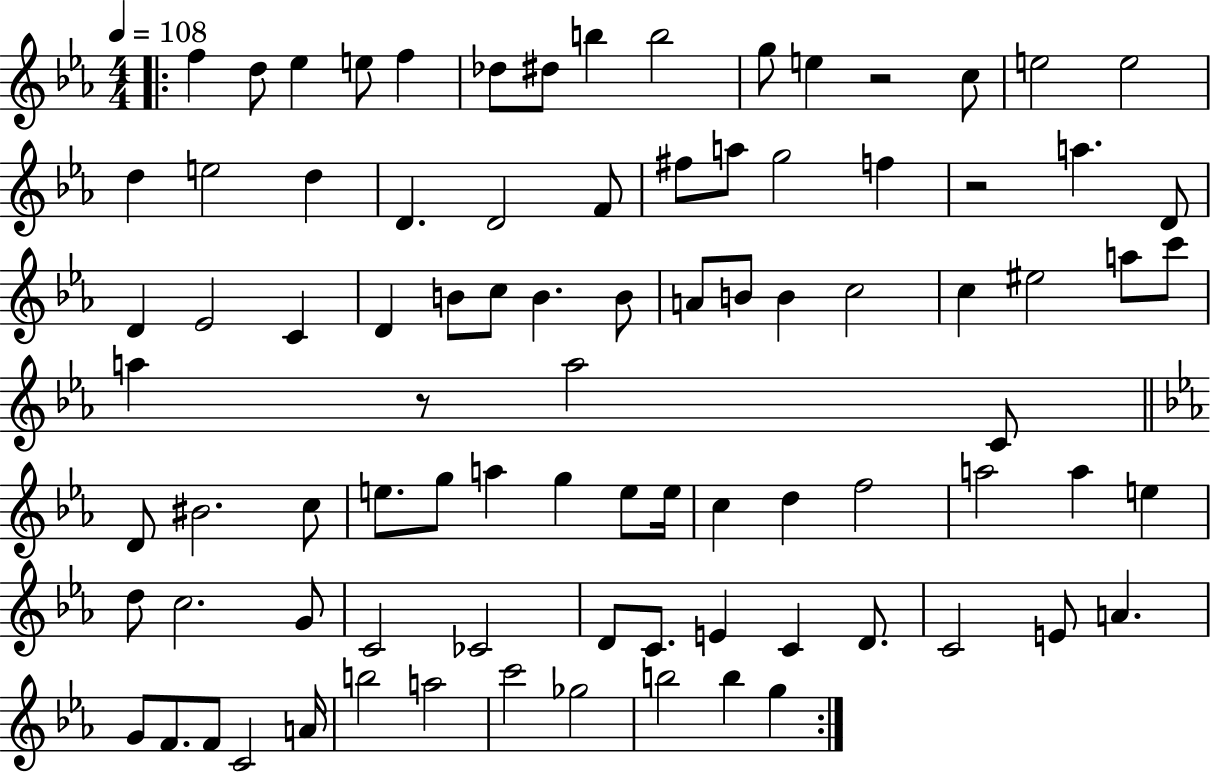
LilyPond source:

{
  \clef treble
  \numericTimeSignature
  \time 4/4
  \key ees \major
  \tempo 4 = 108
  \repeat volta 2 { \bar ".|:" f''4 d''8 ees''4 e''8 f''4 | des''8 dis''8 b''4 b''2 | g''8 e''4 r2 c''8 | e''2 e''2 | \break d''4 e''2 d''4 | d'4. d'2 f'8 | fis''8 a''8 g''2 f''4 | r2 a''4. d'8 | \break d'4 ees'2 c'4 | d'4 b'8 c''8 b'4. b'8 | a'8 b'8 b'4 c''2 | c''4 eis''2 a''8 c'''8 | \break a''4 r8 a''2 c'8 | \bar "||" \break \key c \minor d'8 bis'2. c''8 | e''8. g''8 a''4 g''4 e''8 e''16 | c''4 d''4 f''2 | a''2 a''4 e''4 | \break d''8 c''2. g'8 | c'2 ces'2 | d'8 c'8. e'4 c'4 d'8. | c'2 e'8 a'4. | \break g'8 f'8. f'8 c'2 a'16 | b''2 a''2 | c'''2 ges''2 | b''2 b''4 g''4 | \break }
}